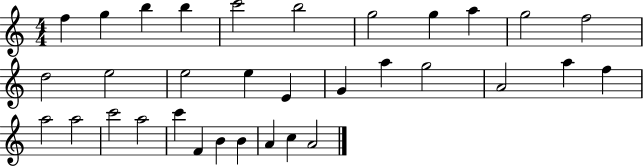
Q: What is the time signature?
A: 4/4